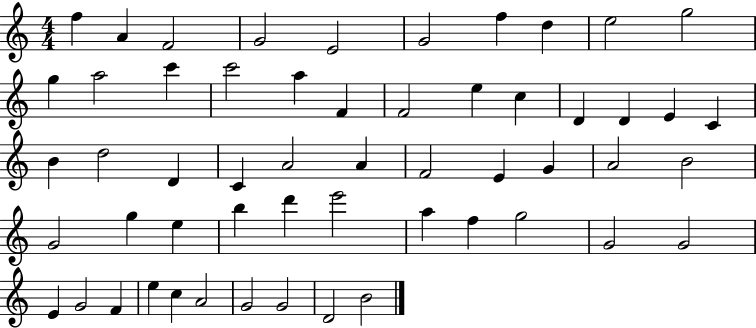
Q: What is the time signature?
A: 4/4